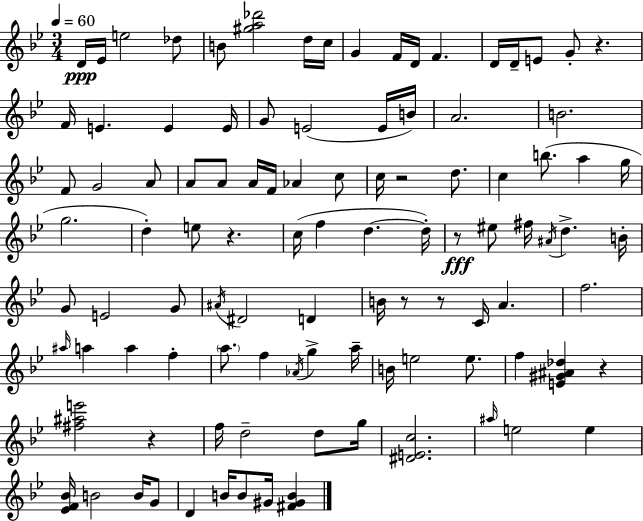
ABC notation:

X:1
T:
M:3/4
L:1/8
Q:1/4=60
K:Gm
!ppp!D/2 E/2 =e4 _d | =B [^ga_d']4 =d/2 c/2 | G2 F/2 D/2 F3 | D/2 !tenuto!D/2 =E .G z3 |
F/2 =E3 =E2 =E/2 | G (=E4 =E/2 =B/2) | A6 | =B6 |
F G4 A | A A A/2 F/2 _A2 c | c/2 z4 d3/2 | c2 (=b3/2 a2 g/2 |
g6 | .d2) =e z3 | (c/2 f2 d3- .d/2) | !fff!z ^e ^f/2 {/^A/2} !accent!d3 .=B/2 |
G =E4 G | {/^A/2} ^D4 =D2 | =B/2 z z C/2 A3 | f6 |
{^a/2} =a2 =a2 .f2 | a3/2 f2 {/_A/2} !accent!g2 !tenuto!=a/2 | =B/2 =e4 =e3/2 | f2 [=E^G^A_d]2 z2 |
[^f^a=e']4 z2 | f/2 !tenuto!d4 d g/2 | [^D=Ec]6 | {^a/2} =e4 =e2 |
[EFB]/2 =B4 =B/2 G | D2 =B/2 =B ^G/2 [^F^G=B]2 |]